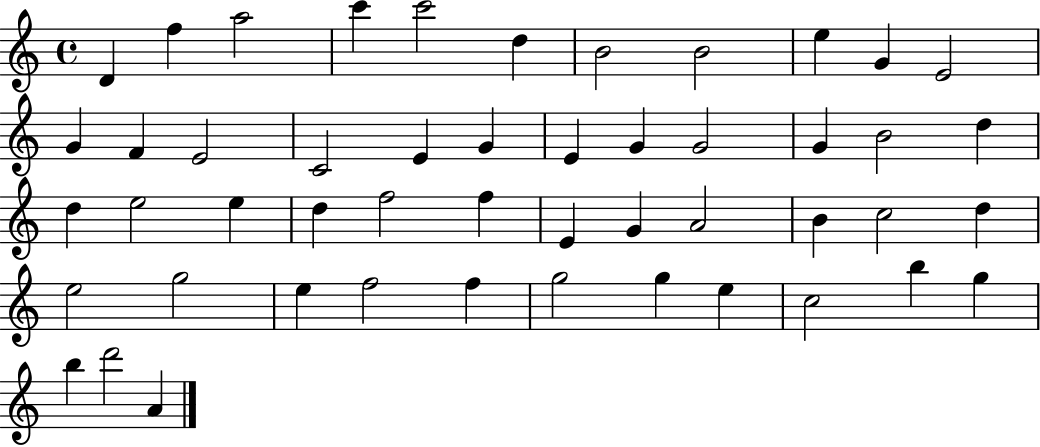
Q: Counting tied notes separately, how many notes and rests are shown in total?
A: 49